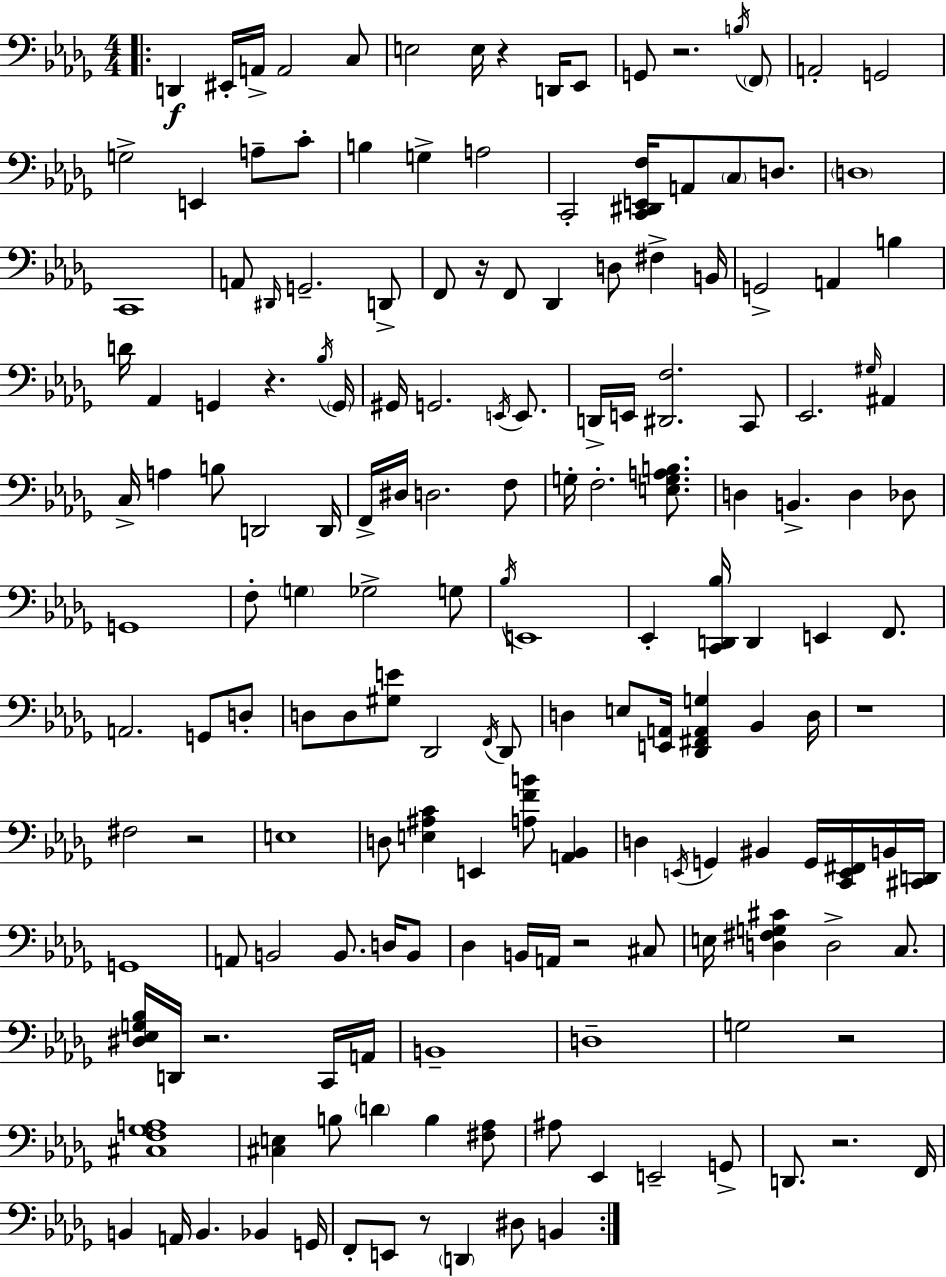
{
  \clef bass
  \numericTimeSignature
  \time 4/4
  \key bes \minor
  \repeat volta 2 { \bar ".|:" d,4\f eis,16-. a,16-> a,2 c8 | e2 e16 r4 d,16 ees,8 | g,8 r2. \acciaccatura { b16 } \parenthesize f,8 | a,2-. g,2 | \break g2-> e,4 a8-- c'8-. | b4 g4-> a2 | c,2-. <c, dis, e, f>16 a,8 \parenthesize c8 d8. | \parenthesize d1 | \break c,1 | a,8 \grace { dis,16 } g,2.-- d,8-> | f,8 r16 f,8 des,4 d8 fis4-> b,16 | g,2-> a,4 b4 | \break d'16 aes,4 g,4 r4. \acciaccatura { bes16 } \parenthesize g,16 | gis,16 g,2. \acciaccatura { e,16 } e,8. | d,16-> e,16 <dis, f>2. c,8 | ees,2. \grace { gis16 } ais,4 | \break c16-> a4 b8 d,2 d,16 | f,16-> dis16 d2. f8 | g16-. f2.-. <e g a b>8. | d4 b,4.-> d4 des8 | \break g,1 | f8-. \parenthesize g4 ges2-> g8 | \acciaccatura { bes16 } e,1 | ees,4-. <c, d, bes>16 d,4 e,4 f,8. | \break a,2. g,8 d8-. | d8 d8 <gis e'>8 des,2 \acciaccatura { f,16 } des,8 | d4 e8 <e, a,>16 <des, fis, a, g>4 bes,4 d16 | r1 | \break fis2 r2 | e1 | d8 <e ais c'>4 e,4 <a f' b'>8 <a, bes,>4 | d4 \acciaccatura { e,16 } g,4 bis,4 g,16 <c, e, fis,>16 b,16 <cis, d,>16 | \break g,1 | a,8 b,2 b,8. d16 b,8 | des4 b,16 a,16 r2 cis8 | e16 <d fis g cis'>4 d2-> c8. | \break <dis ees g bes>16 d,16 r2. c,16 a,16 | b,1-- | d1-- | g2 r2 | \break <cis f ges a>1 | <cis e>4 b8 \parenthesize d'4 b4 <fis aes>8 | ais8 ees,4 e,2-- g,8-> | d,8. r2. f,16 | \break b,4 a,16 b,4. bes,4 g,16 | f,8-. e,8 r8 \parenthesize d,4 dis8 b,4 | }
}